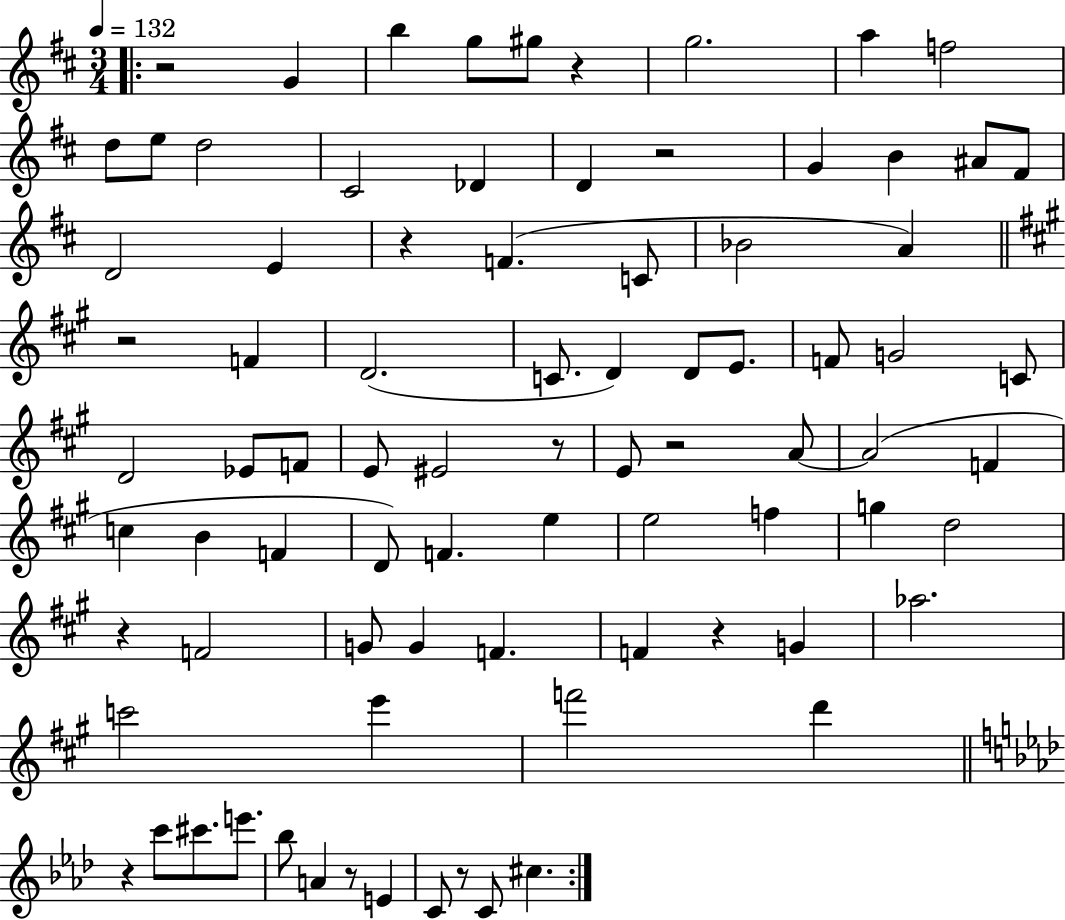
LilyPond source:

{
  \clef treble
  \numericTimeSignature
  \time 3/4
  \key d \major
  \tempo 4 = 132
  \repeat volta 2 { \bar ".|:" r2 g'4 | b''4 g''8 gis''8 r4 | g''2. | a''4 f''2 | \break d''8 e''8 d''2 | cis'2 des'4 | d'4 r2 | g'4 b'4 ais'8 fis'8 | \break d'2 e'4 | r4 f'4.( c'8 | bes'2 a'4) | \bar "||" \break \key a \major r2 f'4 | d'2.( | c'8. d'4) d'8 e'8. | f'8 g'2 c'8 | \break d'2 ees'8 f'8 | e'8 eis'2 r8 | e'8 r2 a'8~ | a'2( f'4 | \break c''4 b'4 f'4 | d'8) f'4. e''4 | e''2 f''4 | g''4 d''2 | \break r4 f'2 | g'8 g'4 f'4. | f'4 r4 g'4 | aes''2. | \break c'''2 e'''4 | f'''2 d'''4 | \bar "||" \break \key f \minor r4 c'''8 cis'''8. e'''8. | bes''8 a'4 r8 e'4 | c'8 r8 c'8 cis''4. | }
}